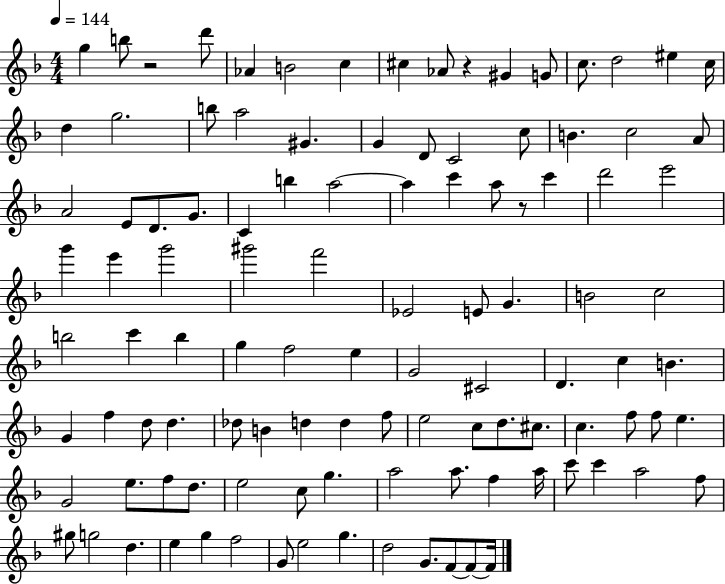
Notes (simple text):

G5/q B5/e R/h D6/e Ab4/q B4/h C5/q C#5/q Ab4/e R/q G#4/q G4/e C5/e. D5/h E#5/q C5/s D5/q G5/h. B5/e A5/h G#4/q. G4/q D4/e C4/h C5/e B4/q. C5/h A4/e A4/h E4/e D4/e. G4/e. C4/q B5/q A5/h A5/q C6/q A5/e R/e C6/q D6/h E6/h G6/q E6/q G6/h G#6/h F6/h Eb4/h E4/e G4/q. B4/h C5/h B5/h C6/q B5/q G5/q F5/h E5/q G4/h C#4/h D4/q. C5/q B4/q. G4/q F5/q D5/e D5/q. Db5/e B4/q D5/q D5/q F5/e E5/h C5/e D5/e. C#5/e. C5/q. F5/e F5/e E5/q. G4/h E5/e. F5/e D5/e. E5/h C5/e G5/q. A5/h A5/e. F5/q A5/s C6/e C6/q A5/h F5/e G#5/e G5/h D5/q. E5/q G5/q F5/h G4/e E5/h G5/q. D5/h G4/e. F4/e F4/e F4/s